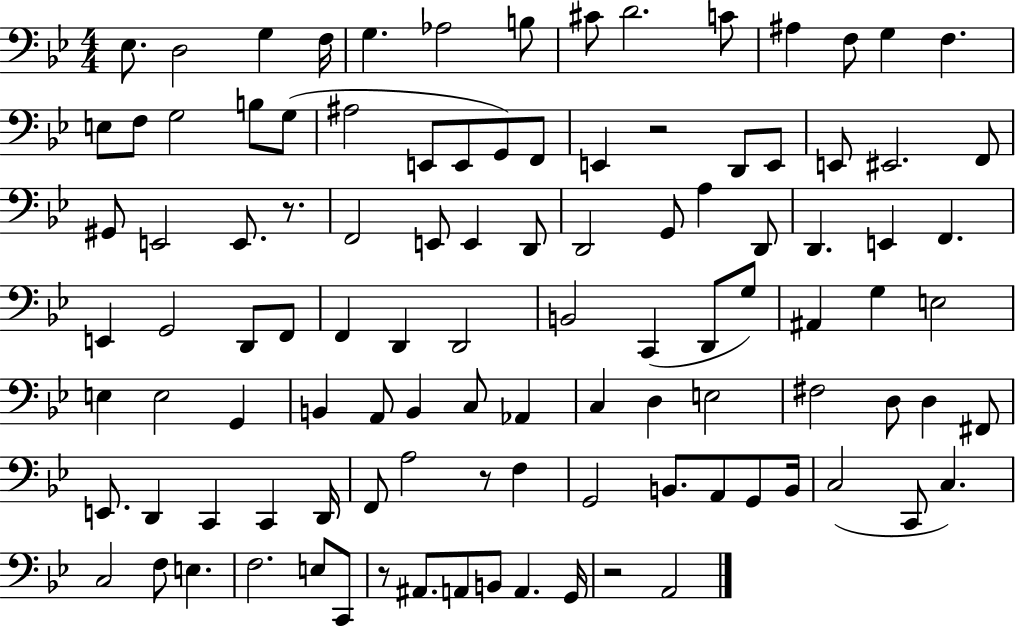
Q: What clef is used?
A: bass